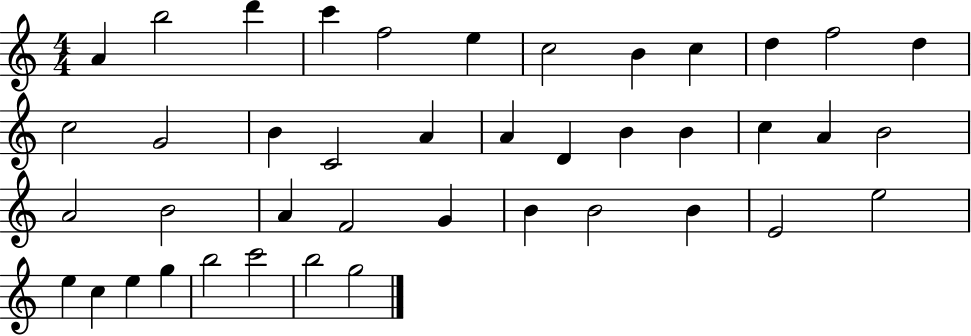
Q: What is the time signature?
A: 4/4